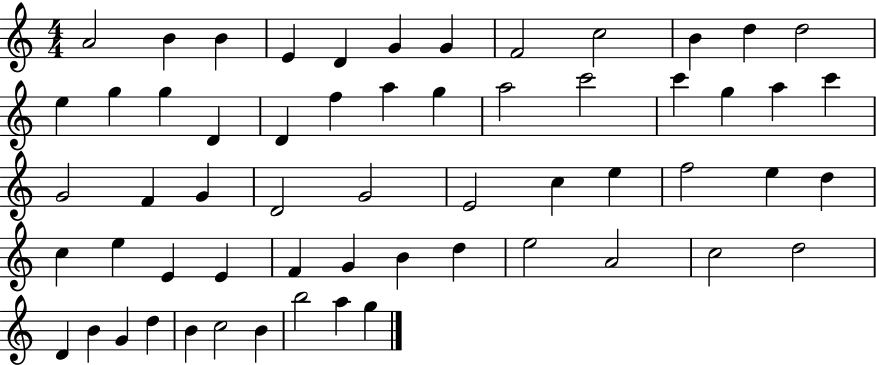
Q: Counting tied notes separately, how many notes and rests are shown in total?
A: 59